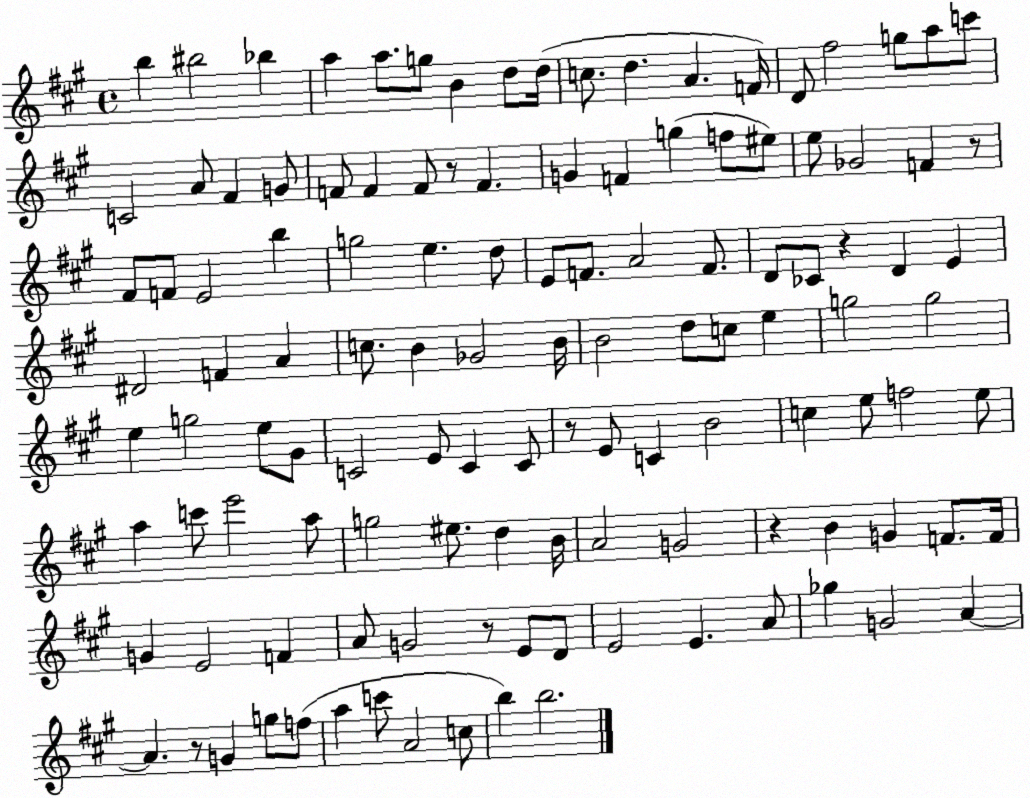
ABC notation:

X:1
T:
M:C
L:1/8
K:A
b2 ^b4 _b2 | a2 a3/2 =g B2 d (d/2 | =c3/2 d3 A3 =F/2) | D f4 =g a =c' |
=C4 A F2 =G | =F =F2 =F z =F3 | =G2 =F2 (=g2 =f ^e) | e _G4 =F2 z |
F =F E4 b2 | =g4 e3 d | E =F3/2 A4 =F3/2 | D _C z2 D2 E2 |
^D4 =F2 A2 | =c3/2 B2 _G4 B/2 | B4 d =c e2 | =g4 =g4 |
e2 =g4 e ^G | =C4 E =C2 =C | z E =C2 B4 | =c2 e =f4 e |
a2 =c' e'4 a | =g4 ^e3/2 d2 B/2 | A4 =G4 | z2 B2 =G2 =F3/2 =F/2 |
=G2 E4 =F2 | A =G4 z E D | E4 E3 A | _g2 =G4 A2- |
A3 z =G2 =g (=f | a2 =c' A4 =c | b2) b6 |]